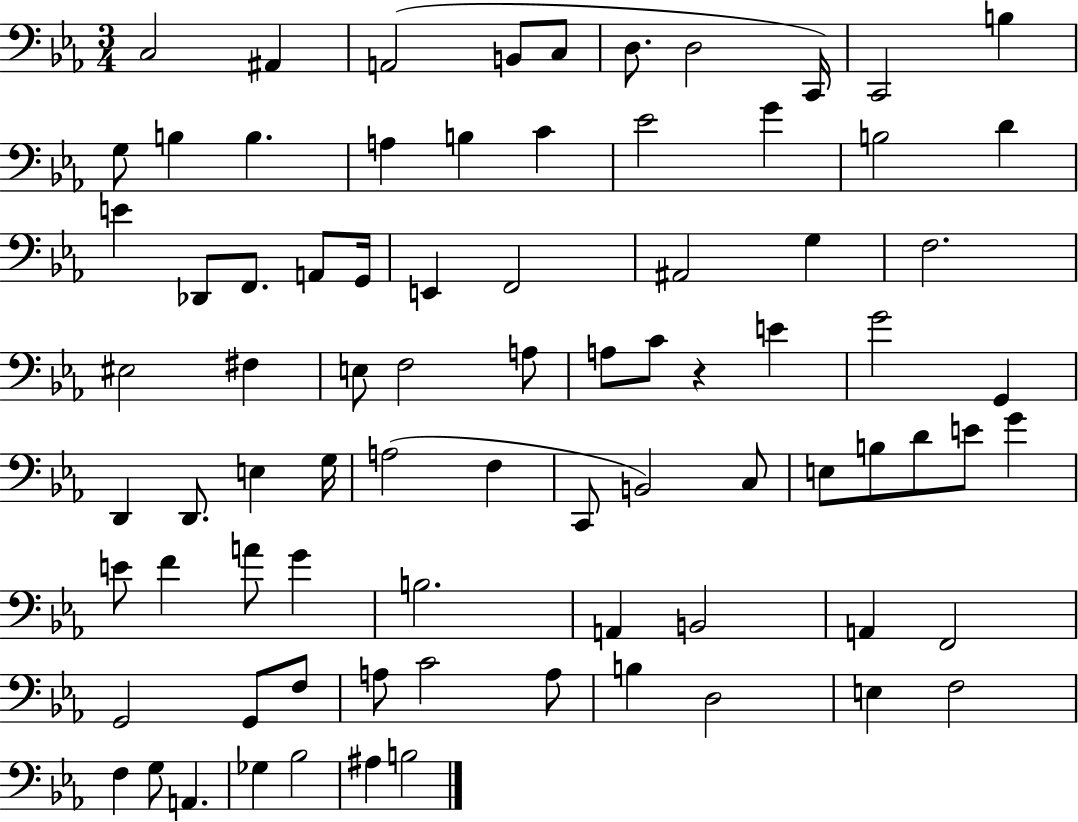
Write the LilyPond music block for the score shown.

{
  \clef bass
  \numericTimeSignature
  \time 3/4
  \key ees \major
  c2 ais,4 | a,2( b,8 c8 | d8. d2 c,16) | c,2 b4 | \break g8 b4 b4. | a4 b4 c'4 | ees'2 g'4 | b2 d'4 | \break e'4 des,8 f,8. a,8 g,16 | e,4 f,2 | ais,2 g4 | f2. | \break eis2 fis4 | e8 f2 a8 | a8 c'8 r4 e'4 | g'2 g,4 | \break d,4 d,8. e4 g16 | a2( f4 | c,8 b,2) c8 | e8 b8 d'8 e'8 g'4 | \break e'8 f'4 a'8 g'4 | b2. | a,4 b,2 | a,4 f,2 | \break g,2 g,8 f8 | a8 c'2 a8 | b4 d2 | e4 f2 | \break f4 g8 a,4. | ges4 bes2 | ais4 b2 | \bar "|."
}